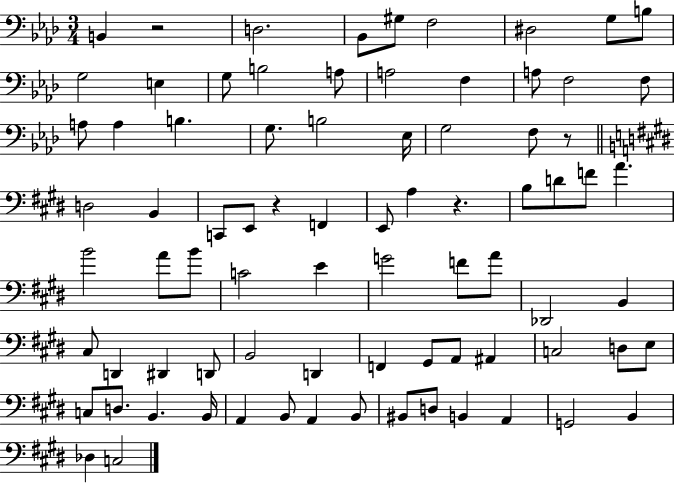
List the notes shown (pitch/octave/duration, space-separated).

B2/q R/h D3/h. Bb2/e G#3/e F3/h D#3/h G3/e B3/e G3/h E3/q G3/e B3/h A3/e A3/h F3/q A3/e F3/h F3/e A3/e A3/q B3/q. G3/e. B3/h Eb3/s G3/h F3/e R/e D3/h B2/q C2/e E2/e R/q F2/q E2/e A3/q R/q. B3/e D4/e F4/e A4/q. B4/h A4/e B4/e C4/h E4/q G4/h F4/e A4/e Db2/h B2/q C#3/e D2/q D#2/q D2/e B2/h D2/q F2/q G#2/e A2/e A#2/q C3/h D3/e E3/e C3/e D3/e. B2/q. B2/s A2/q B2/e A2/q B2/e B#2/e D3/e B2/q A2/q G2/h B2/q Db3/q C3/h